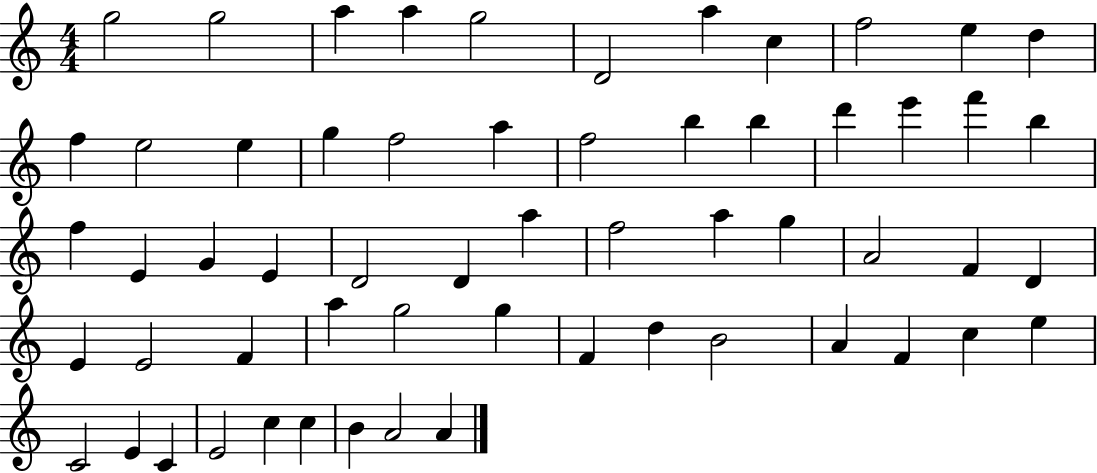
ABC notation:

X:1
T:
M:4/4
L:1/8
K:C
g4 g4 | a2 a2 g4 | D4 a2 c2 | f4 e2 d2 |
f2 e4 e2 | g2 f4 a2 | f4 b2 b2 | d'2 e'2 f'2 b2 |
f2 E2 G2 E2 | D4 D2 a2 | f4 a2 g2 | A4 F2 D2 |
E2 E4 F2 | a2 g4 g2 | F2 d2 B4 | A2 F2 c2 e2 |
C4 E2 C2 | E4 c2 c2 | B2 A4 A2 |]